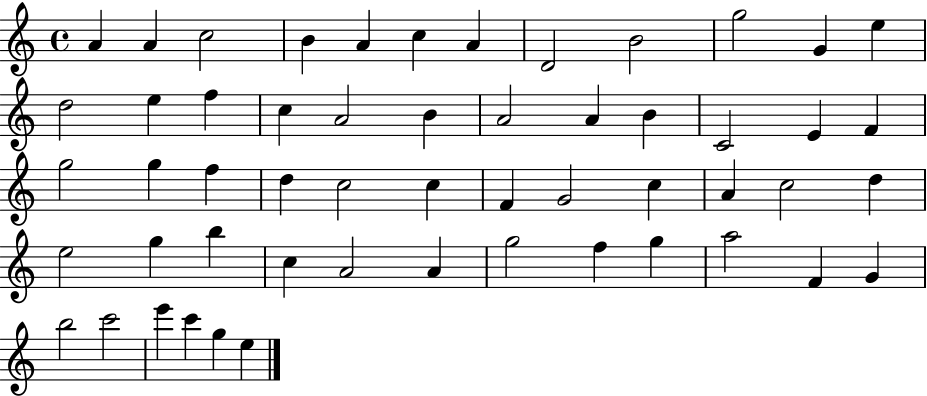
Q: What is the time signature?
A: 4/4